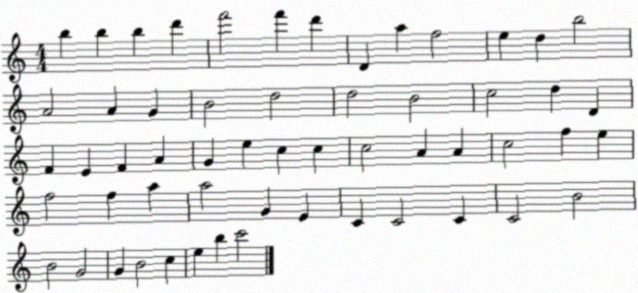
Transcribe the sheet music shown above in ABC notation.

X:1
T:
M:4/4
L:1/8
K:C
b2 b2 b2 d'2 | f'4 f'2 d'2 | D2 a2 f4 | e2 d2 b4 |
A4 A2 G2 | B4 d4 | d4 B4 | c4 d2 D2 |
F2 E2 F2 A2 | G2 e2 c2 c2 | c4 A2 A2 | c4 f2 e2 |
f4 f2 a2 | a4 G2 E2 | C2 C4 C2 | C4 B4 |
B4 G4 | G2 B4 c2 | e2 b2 c'4 |]